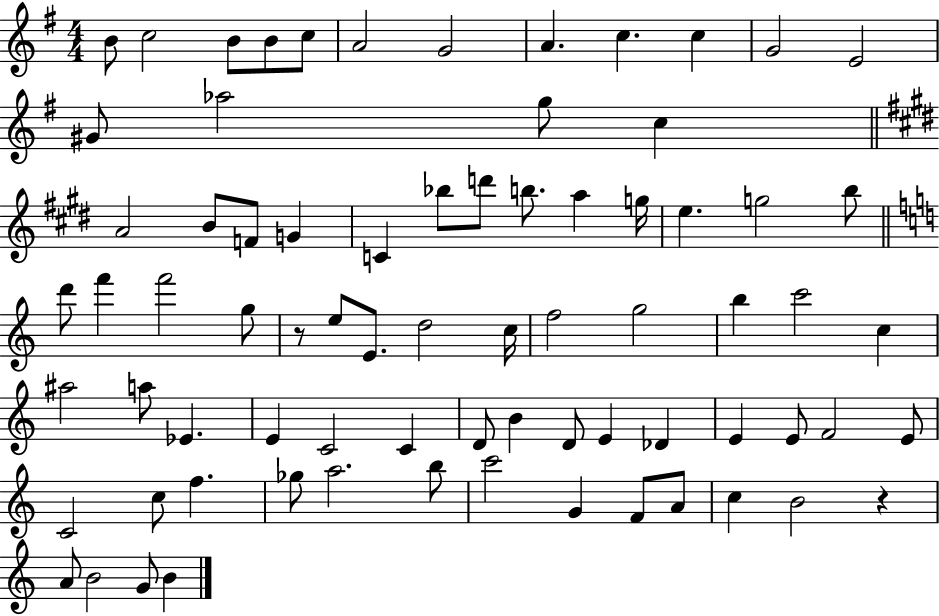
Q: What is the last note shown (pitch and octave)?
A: B4